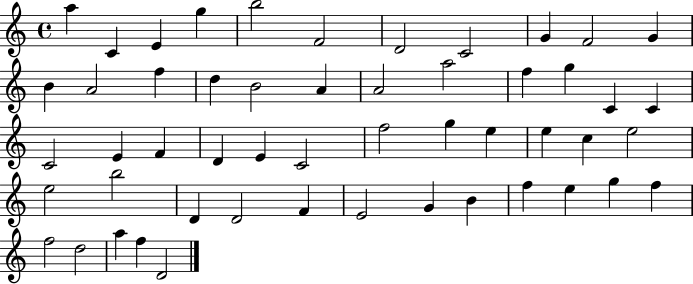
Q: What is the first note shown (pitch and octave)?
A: A5